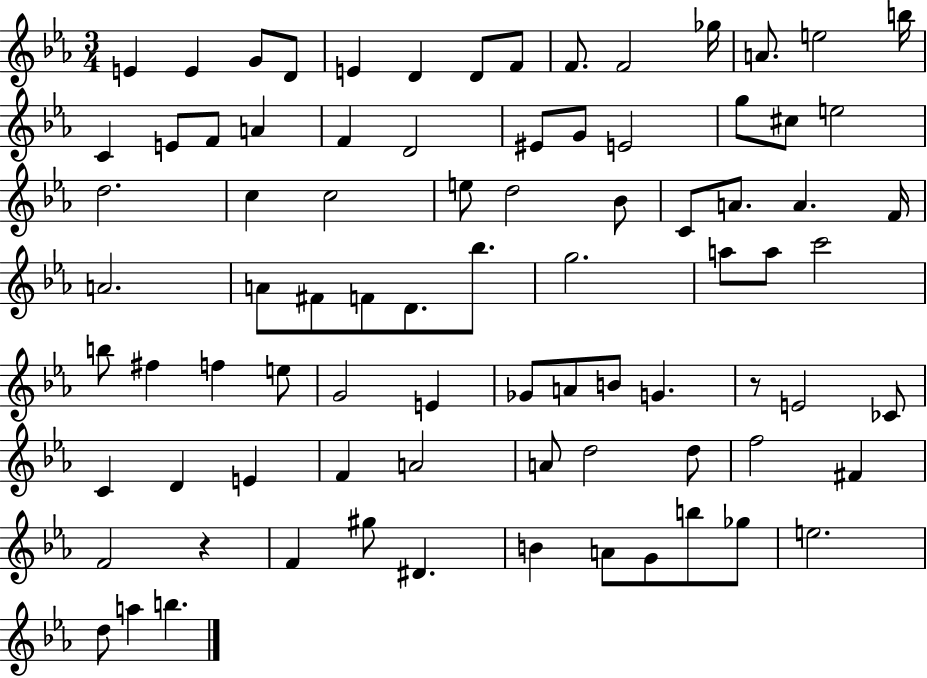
E4/q E4/q G4/e D4/e E4/q D4/q D4/e F4/e F4/e. F4/h Gb5/s A4/e. E5/h B5/s C4/q E4/e F4/e A4/q F4/q D4/h E#4/e G4/e E4/h G5/e C#5/e E5/h D5/h. C5/q C5/h E5/e D5/h Bb4/e C4/e A4/e. A4/q. F4/s A4/h. A4/e F#4/e F4/e D4/e. Bb5/e. G5/h. A5/e A5/e C6/h B5/e F#5/q F5/q E5/e G4/h E4/q Gb4/e A4/e B4/e G4/q. R/e E4/h Cb4/e C4/q D4/q E4/q F4/q A4/h A4/e D5/h D5/e F5/h F#4/q F4/h R/q F4/q G#5/e D#4/q. B4/q A4/e G4/e B5/e Gb5/e E5/h. D5/e A5/q B5/q.